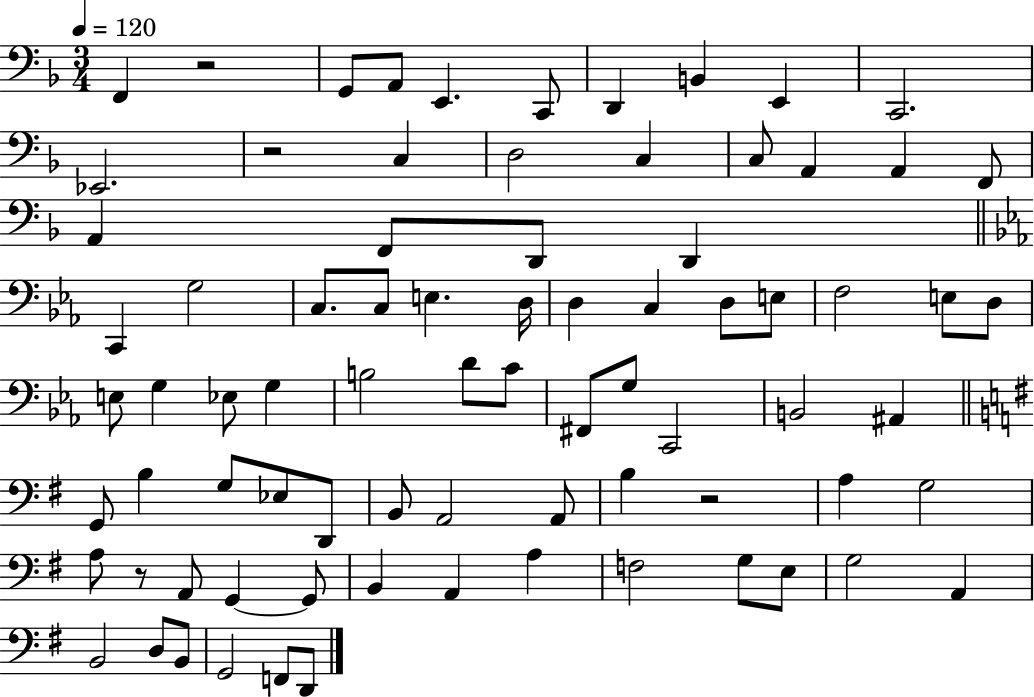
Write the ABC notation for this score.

X:1
T:
M:3/4
L:1/8
Q:1/4=120
K:F clef=bass
F,,2 z4 | G,, A,, E,,3 C,, | D,,2 =B,,2 E,,2 | C,,6 |
_E,,6 | z4 C,2 | D,4 C,2 | C, A,,2 A,,2 F,, |
A,,2 F,, D,, D,,2 ||
K:Cm clef=bass
C,,2 G,4 | C,3/2 C, =E,3 D,/2 | D,2 C,2 D, =E, | F,4 =E, D, |
=E, G,2 _E, G,2 | =B,4 D C | ^F,, G, C,,4 | =B,,4 ^A,,2 ||
K:G clef=bass
G,, B,2 G, _E, D,, | B,, A,,4 A,, | B,2 z4 | A,2 G,4 |
A, z A,, G,,2- G,, | B,,2 A,,2 A,2 | =F,4 G, E, | G,4 A,,2 |
B,,4 D, B,, | G,,4 =F,, D,, |]